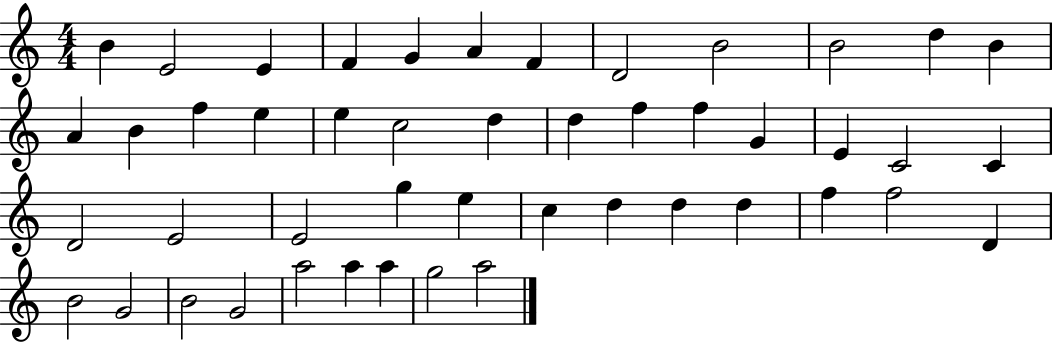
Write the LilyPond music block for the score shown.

{
  \clef treble
  \numericTimeSignature
  \time 4/4
  \key c \major
  b'4 e'2 e'4 | f'4 g'4 a'4 f'4 | d'2 b'2 | b'2 d''4 b'4 | \break a'4 b'4 f''4 e''4 | e''4 c''2 d''4 | d''4 f''4 f''4 g'4 | e'4 c'2 c'4 | \break d'2 e'2 | e'2 g''4 e''4 | c''4 d''4 d''4 d''4 | f''4 f''2 d'4 | \break b'2 g'2 | b'2 g'2 | a''2 a''4 a''4 | g''2 a''2 | \break \bar "|."
}